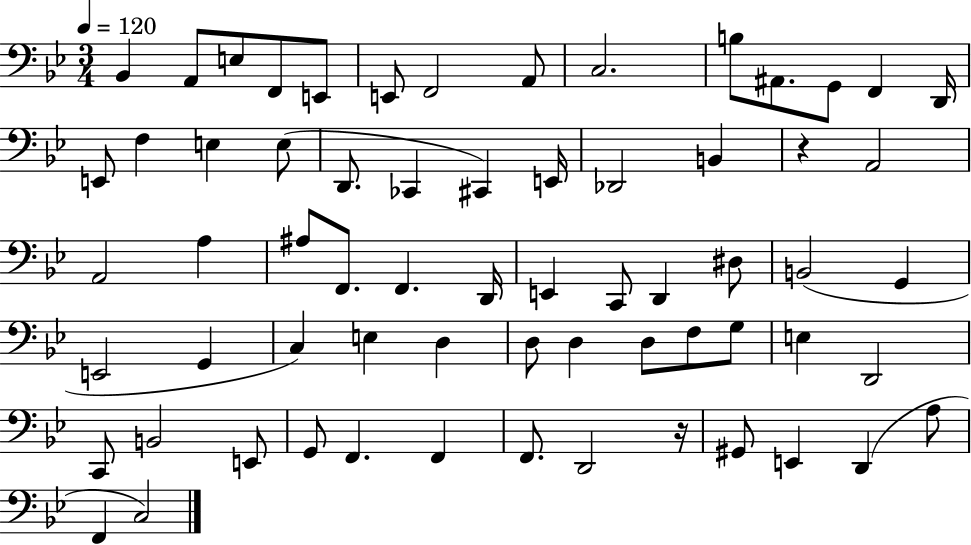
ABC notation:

X:1
T:
M:3/4
L:1/8
Q:1/4=120
K:Bb clef=bass
B,,2 A,, =E, F,, =E,, | =E,, F,,4 A,, | C,6 | =B, ^A,,3/2 G,, F,,2 D,,/2 |
=E,, F,2 =E,2 (=E, | D,,3/2 _C,,2 ^C,,2) =E,,/2 | _D,,4 =B,,2 | z2 A,,4 |
A,,4 A,2 | ^A, F,,3/2 F,,3 D,,/2 | =E,,2 C,, D,,2 ^D, | (=B,,4 G,,2 |
=E,,4 G,,2 | C,2) =E,2 D,2 | D, D,2 D, F, G, | =E,2 D,,4 |
C,, =B,,4 =E,, | G,, F,,3 F,,2 | F,,3/2 D,,4 z/2 | ^G,, =E,,2 (D,,2 A, |
F,,2 C,4) |]